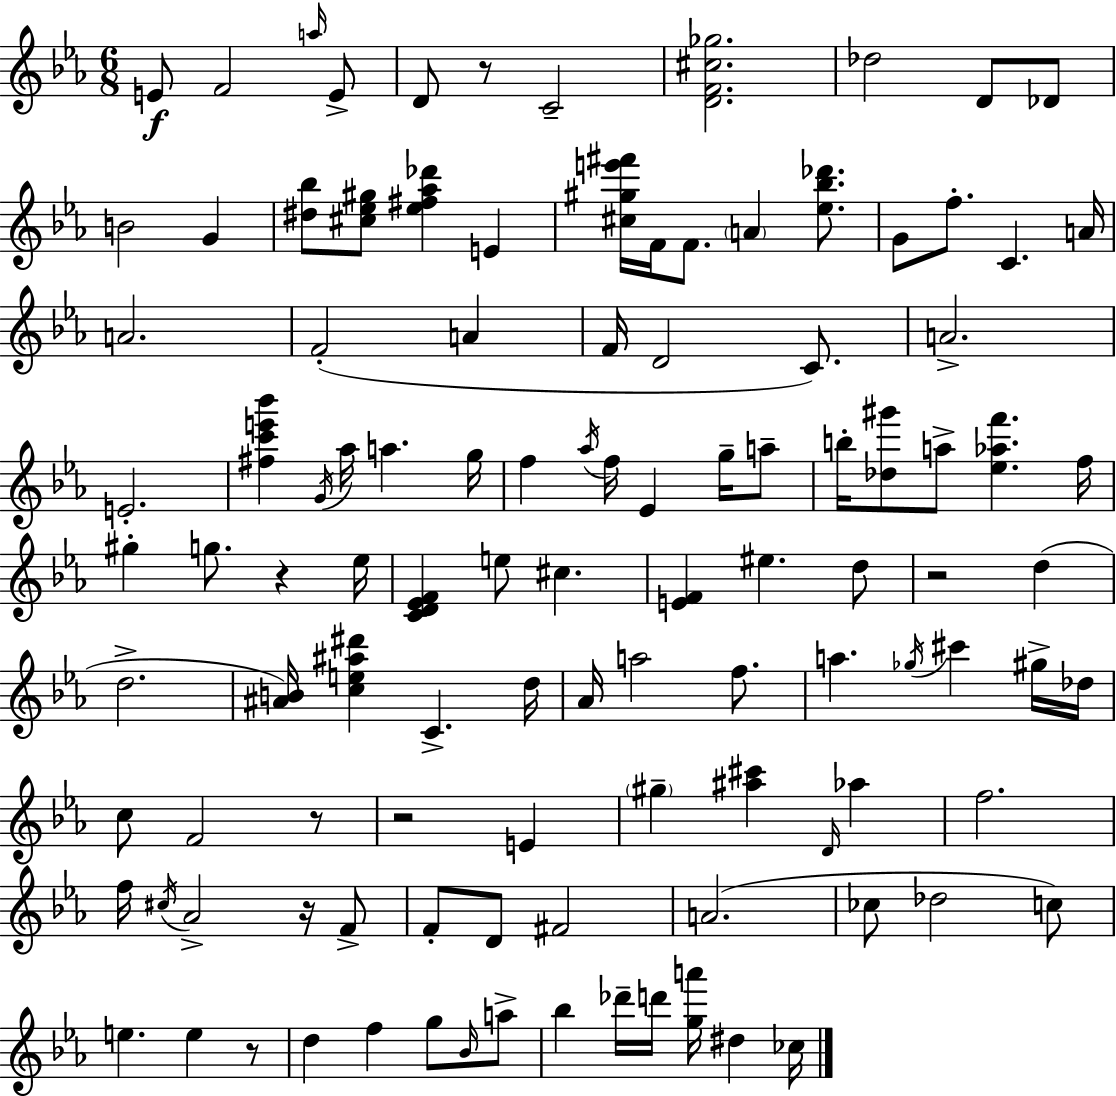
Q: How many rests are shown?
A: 7